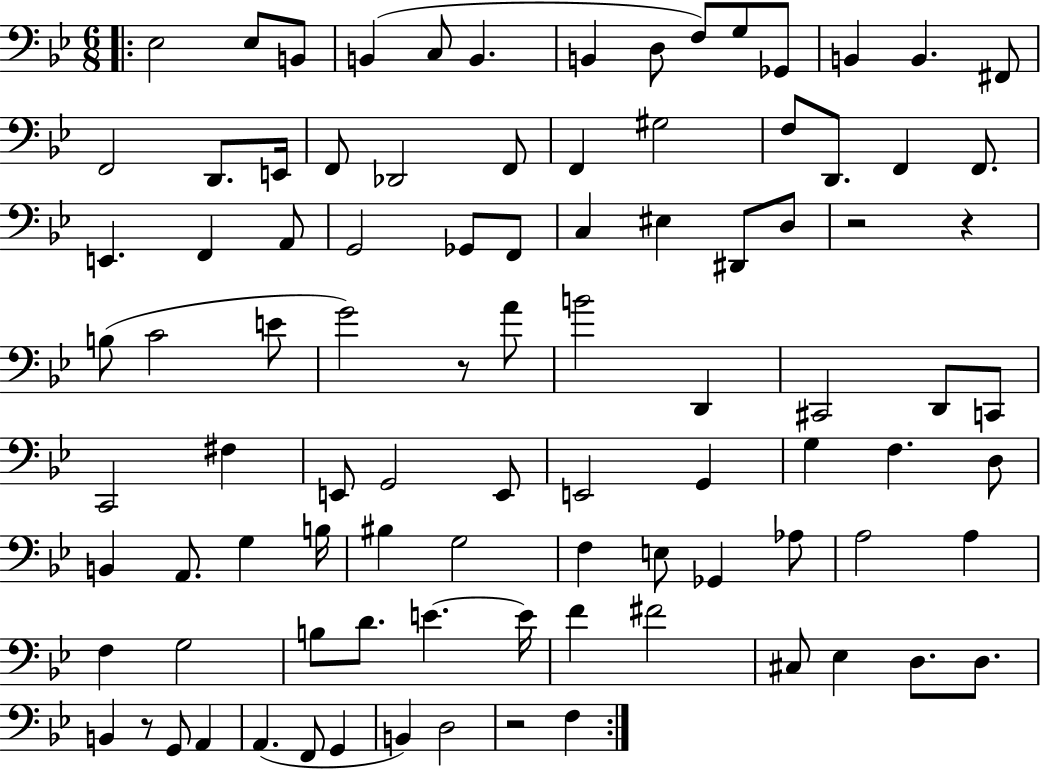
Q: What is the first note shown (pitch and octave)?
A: Eb3